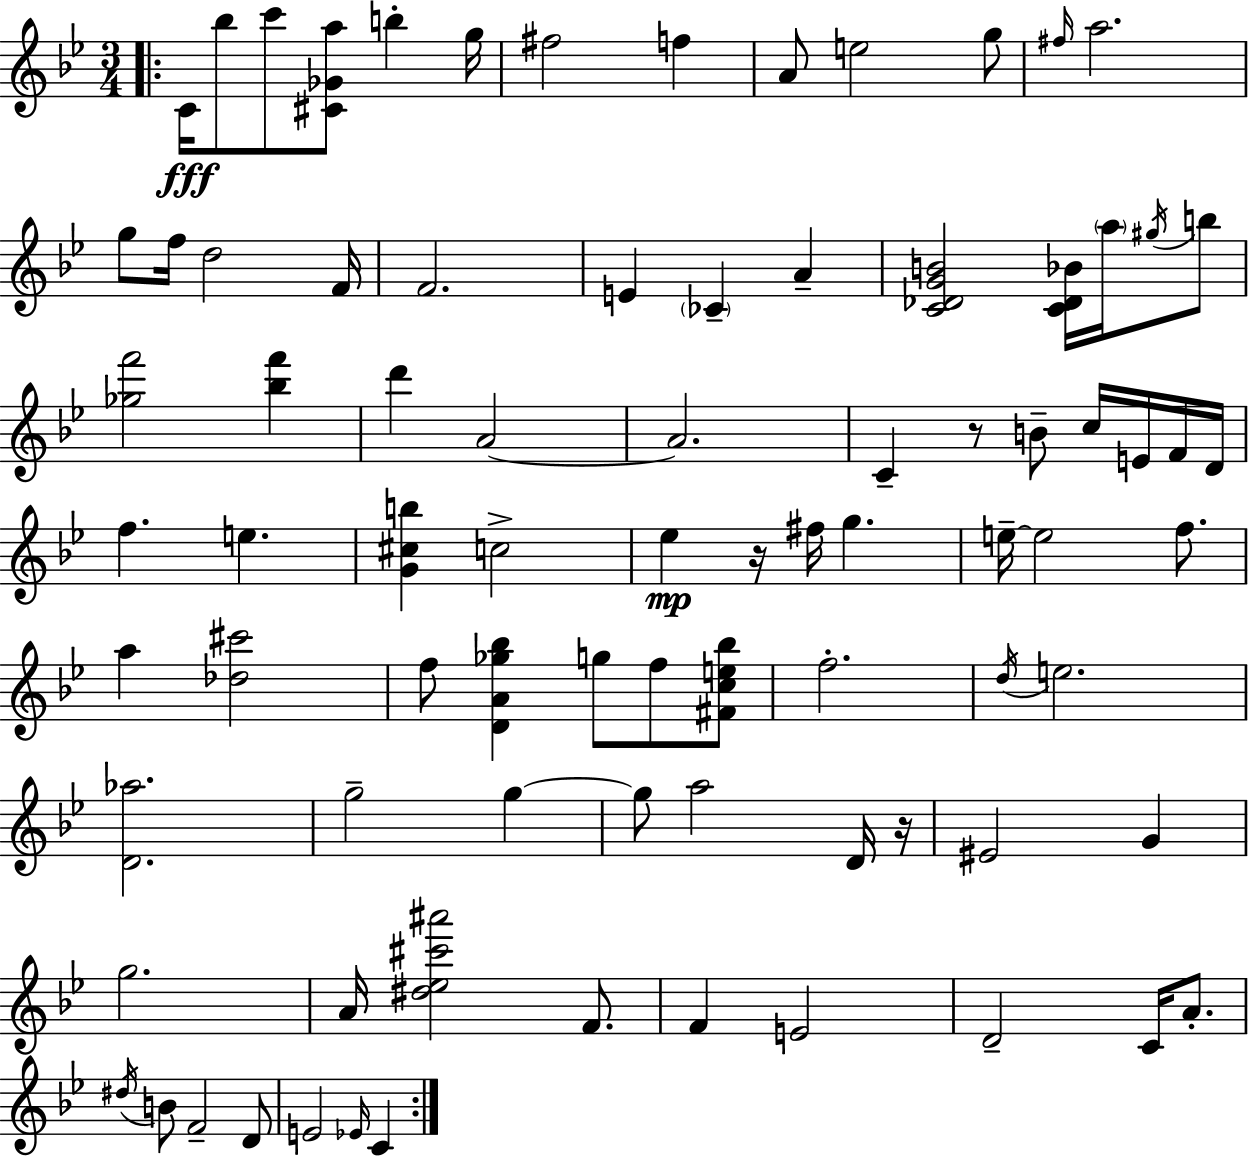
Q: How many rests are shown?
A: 3